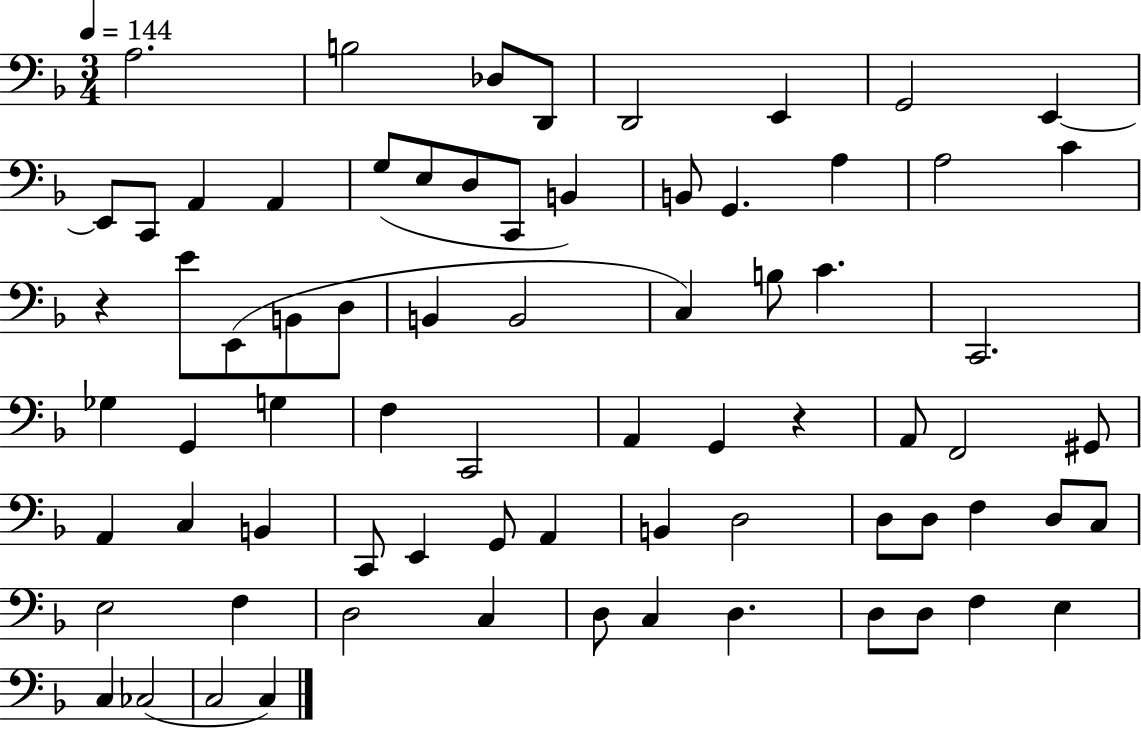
{
  \clef bass
  \numericTimeSignature
  \time 3/4
  \key f \major
  \tempo 4 = 144
  a2. | b2 des8 d,8 | d,2 e,4 | g,2 e,4~ | \break e,8 c,8 a,4 a,4 | g8( e8 d8 c,8 b,4) | b,8 g,4. a4 | a2 c'4 | \break r4 e'8 e,8( b,8 d8 | b,4 b,2 | c4) b8 c'4. | c,2. | \break ges4 g,4 g4 | f4 c,2 | a,4 g,4 r4 | a,8 f,2 gis,8 | \break a,4 c4 b,4 | c,8 e,4 g,8 a,4 | b,4 d2 | d8 d8 f4 d8 c8 | \break e2 f4 | d2 c4 | d8 c4 d4. | d8 d8 f4 e4 | \break c4 ces2( | c2 c4) | \bar "|."
}